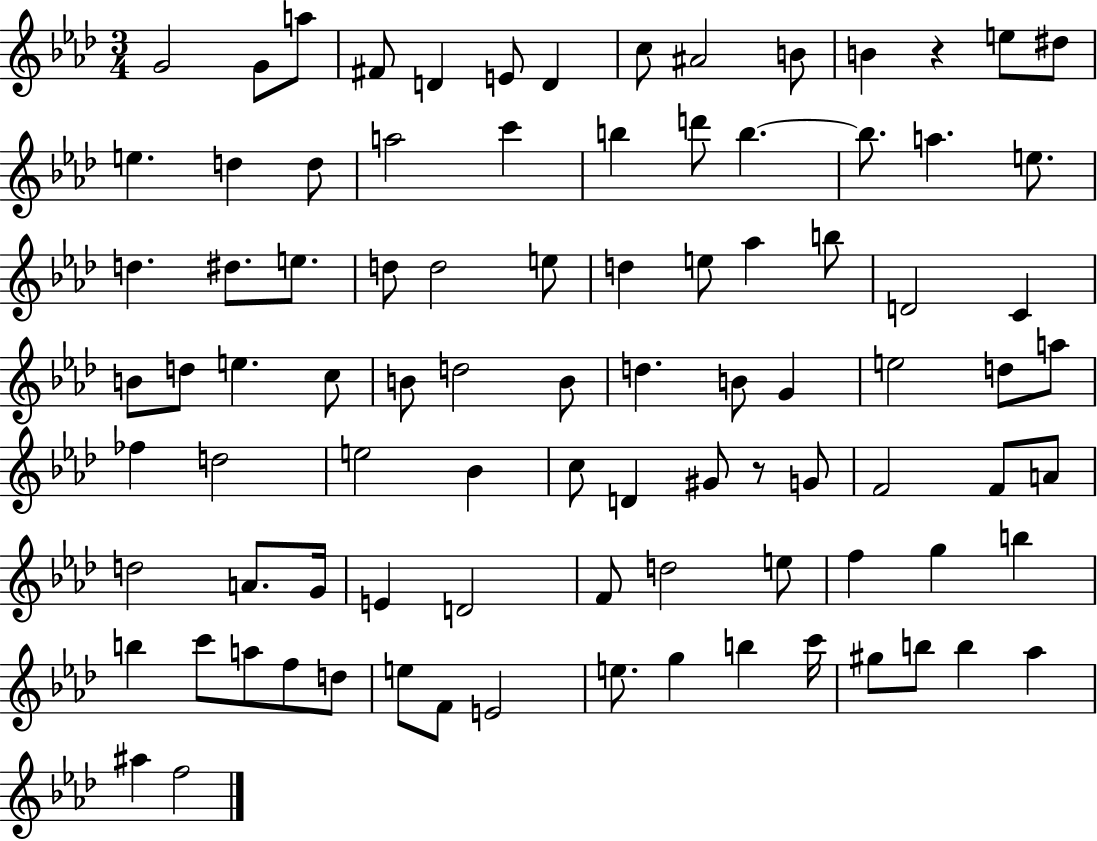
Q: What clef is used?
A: treble